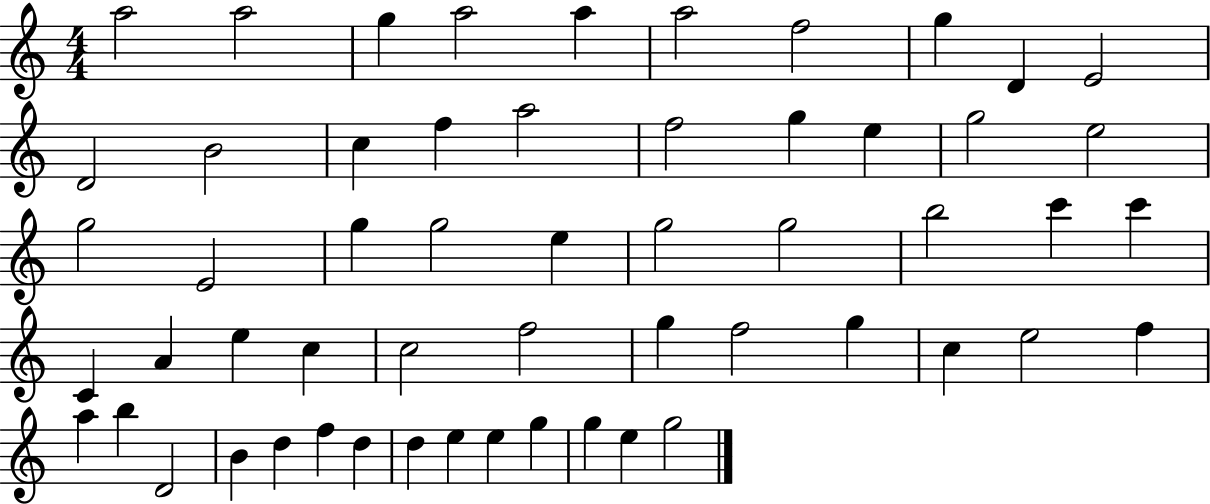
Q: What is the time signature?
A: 4/4